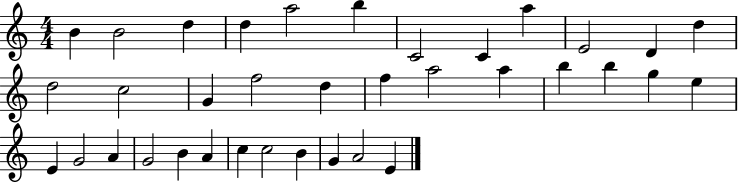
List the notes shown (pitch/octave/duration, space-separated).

B4/q B4/h D5/q D5/q A5/h B5/q C4/h C4/q A5/q E4/h D4/q D5/q D5/h C5/h G4/q F5/h D5/q F5/q A5/h A5/q B5/q B5/q G5/q E5/q E4/q G4/h A4/q G4/h B4/q A4/q C5/q C5/h B4/q G4/q A4/h E4/q